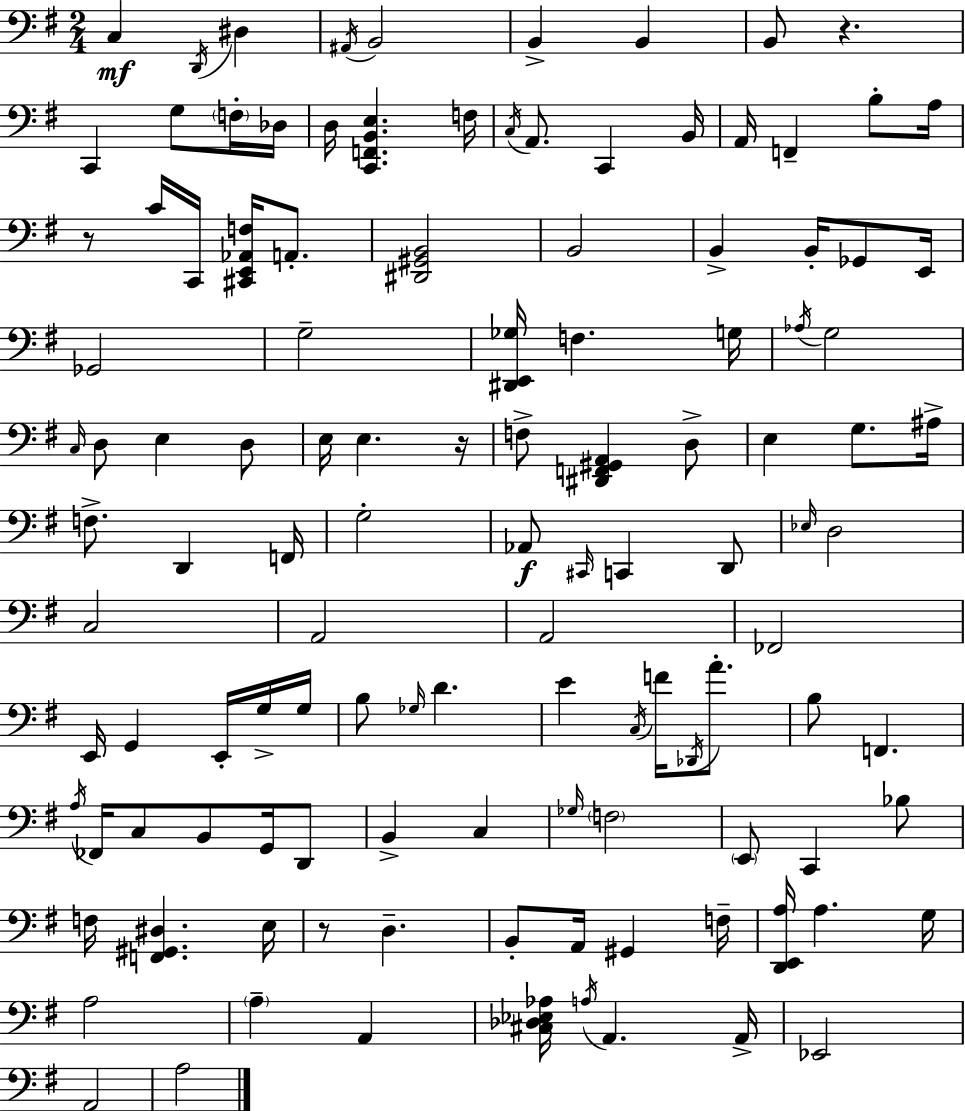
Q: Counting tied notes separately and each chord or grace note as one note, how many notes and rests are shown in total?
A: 119